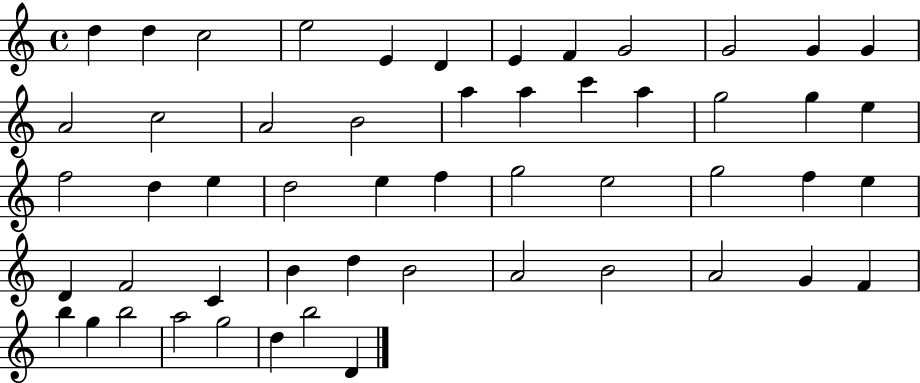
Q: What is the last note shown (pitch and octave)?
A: D4